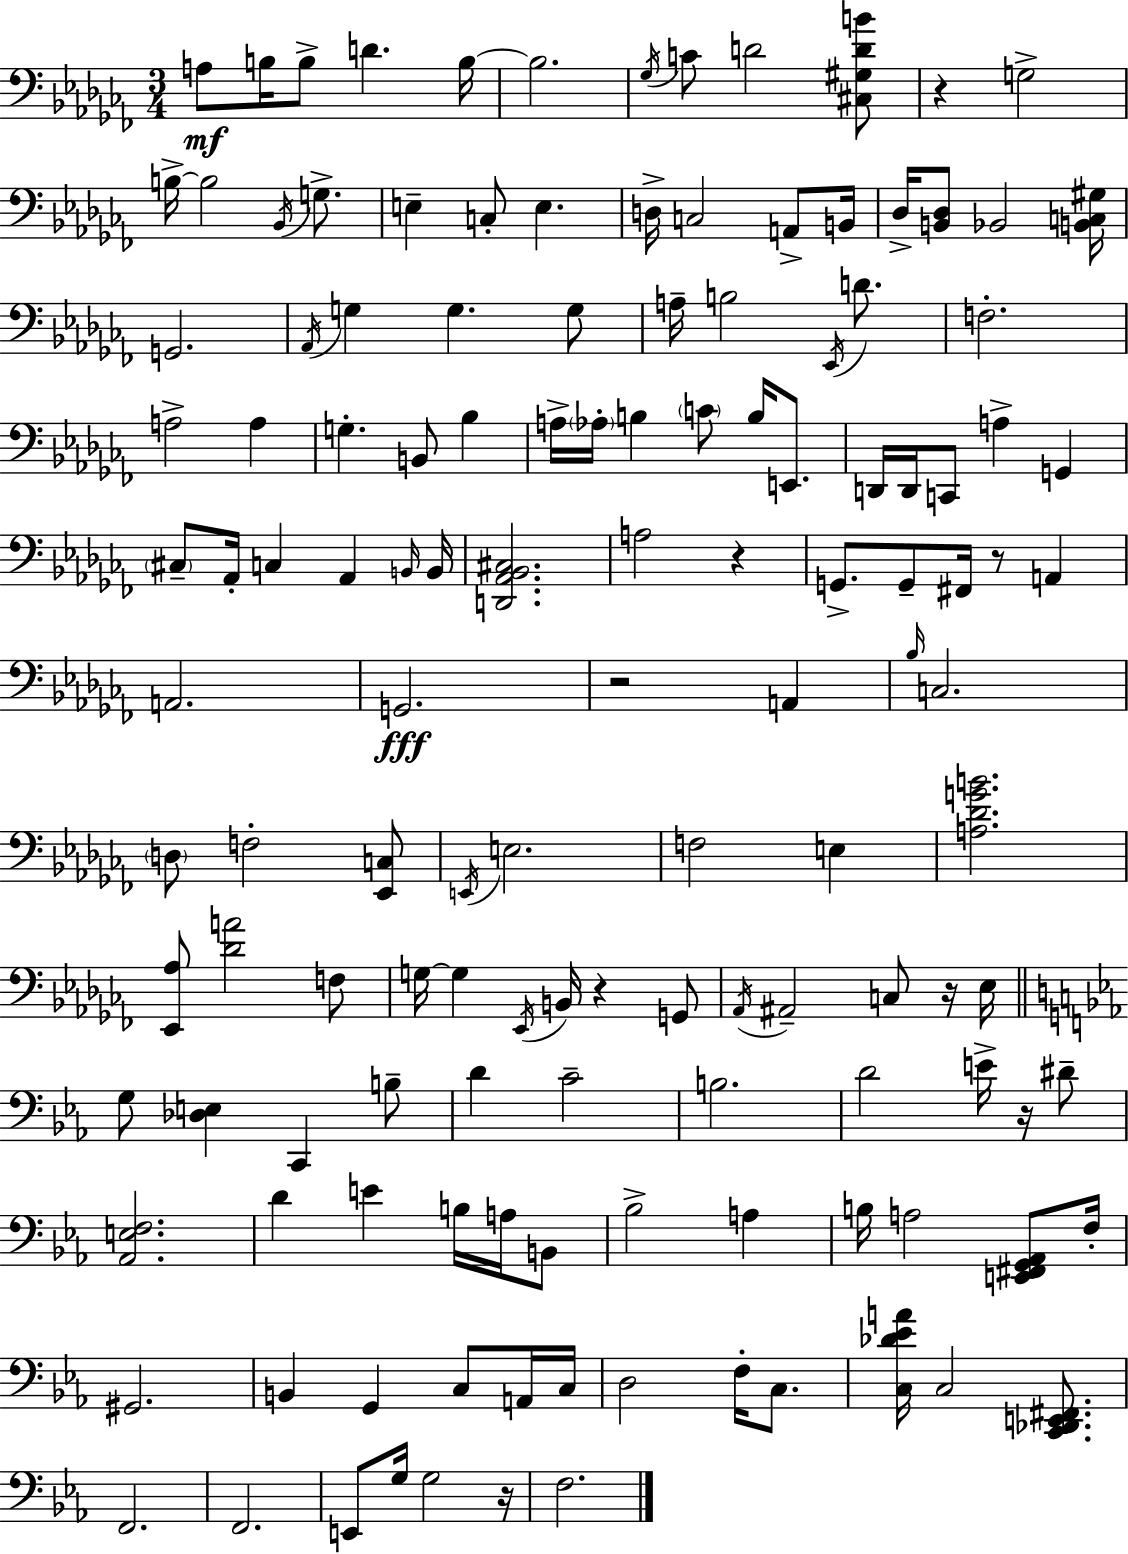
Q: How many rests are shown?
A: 8